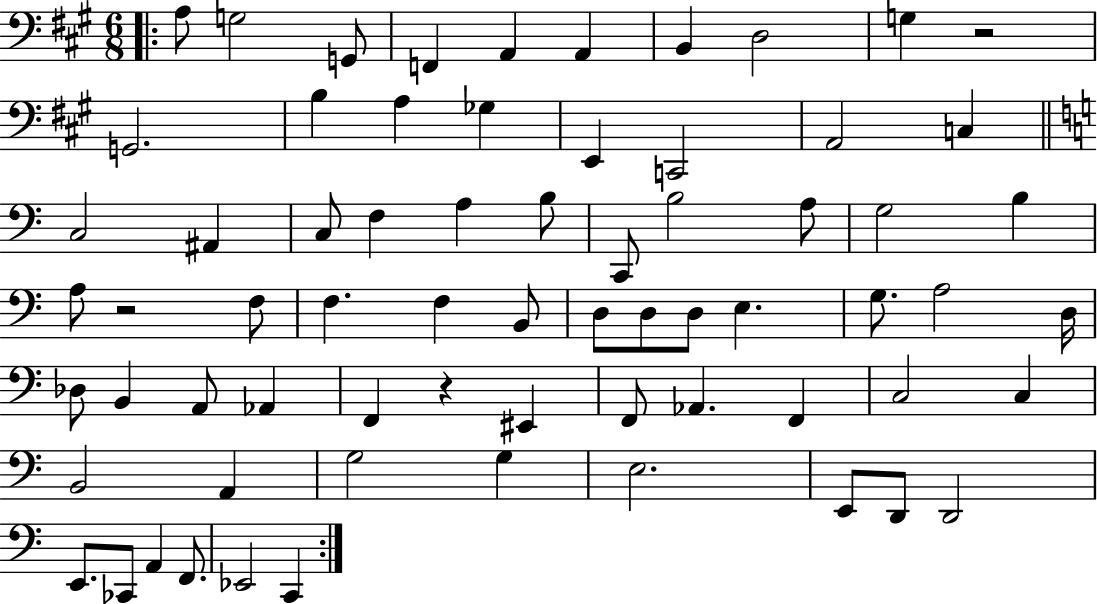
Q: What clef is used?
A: bass